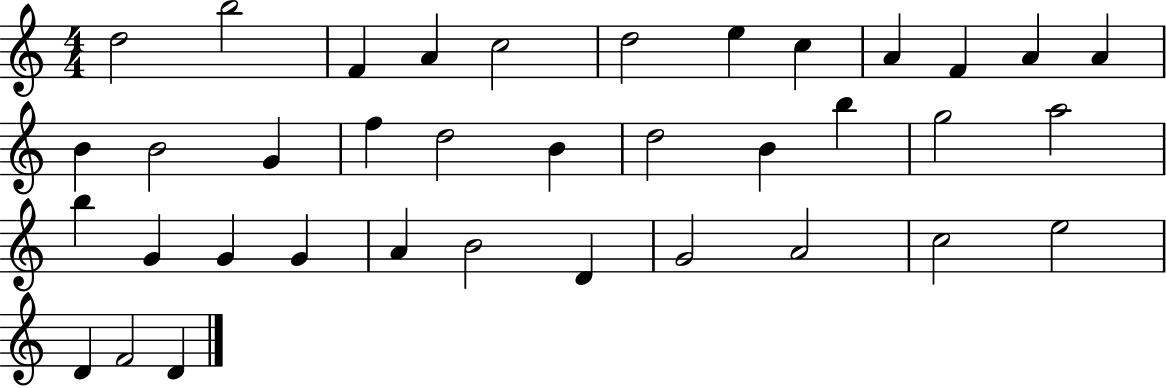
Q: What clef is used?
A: treble